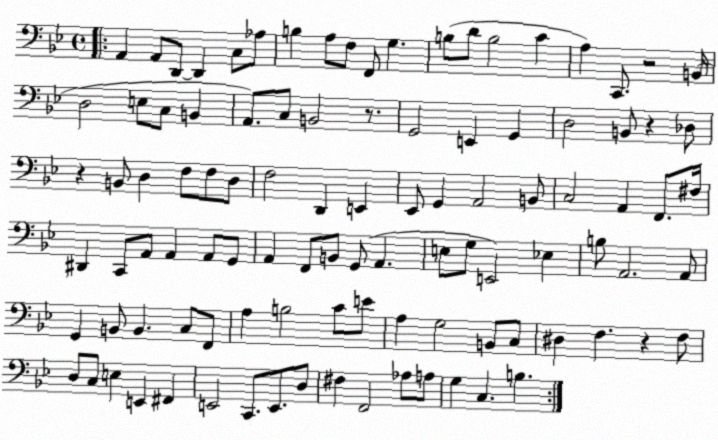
X:1
T:
M:C
L:1/8
K:Bb clef=bass
|: A,,2 A,, D,,- D,,2 C, _A, | =B,2 A, F, F,, G,3 | (=B, D =B,4 C2 | A,2) C,,3/2 z4 (=B,,/2 |
D,4 =E, C, =B,,2 | A,,3/2) C, =B,,4 z3/2 | G,,4 =E,,2 G,,2 | D,4 =B,, z2 _D, |
z2 =B,, D,2 F, F, D, | F,4 D,,2 =E,,2 | E,, G,,2 A,,4 =B,, | C,4 A,,2 F,,3/2 ^F,/2 |
^D,,2 C,, A,, A,,2 A,, G,, | A,,2 F,, =B,, (G,, A,,3 | =E, G, =E,,4) _E,2 | =B, A,,6 A,, |
G,,2 =B,, =B,,3 C, F,, | A,2 =B,4 C =E | A,2 G,4 =B,, C, | ^D,2 F,3 z2 F, |
D, C, =E,2 =E,,2 ^F,,2 | =E,,4 C,,3/2 =E,,3/2 D, | ^F,2 =F,,4 _A, =A, | G,2 C,3 =B,3 :|